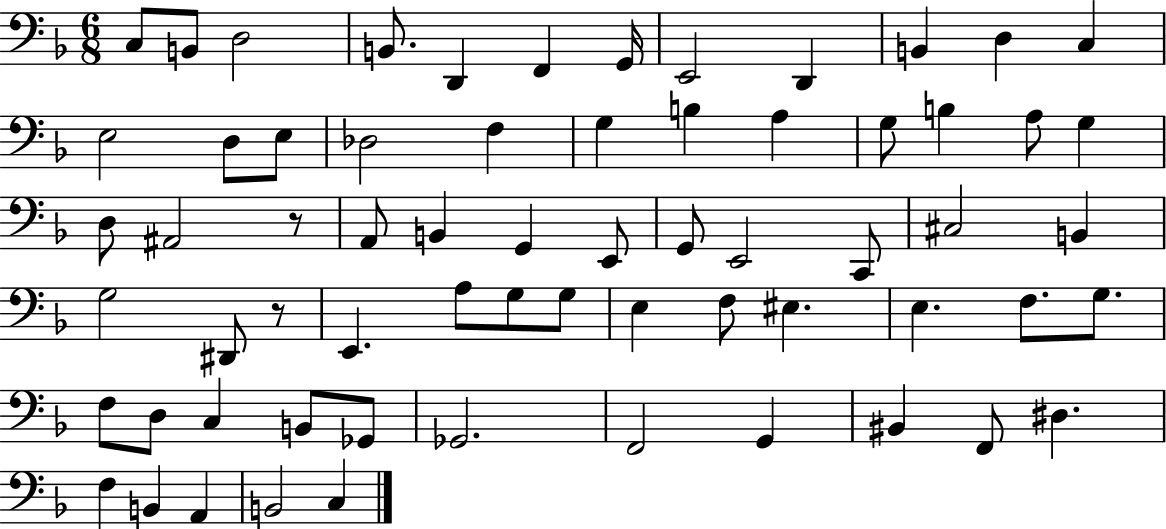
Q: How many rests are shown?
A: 2